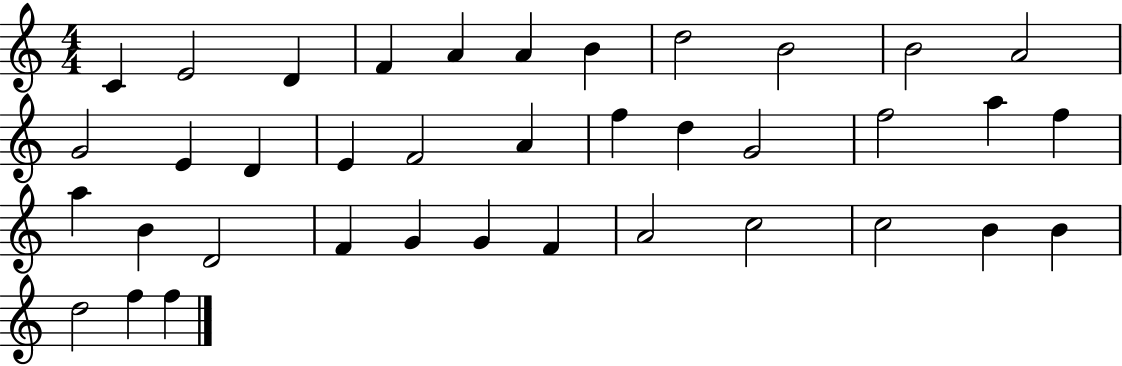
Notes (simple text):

C4/q E4/h D4/q F4/q A4/q A4/q B4/q D5/h B4/h B4/h A4/h G4/h E4/q D4/q E4/q F4/h A4/q F5/q D5/q G4/h F5/h A5/q F5/q A5/q B4/q D4/h F4/q G4/q G4/q F4/q A4/h C5/h C5/h B4/q B4/q D5/h F5/q F5/q